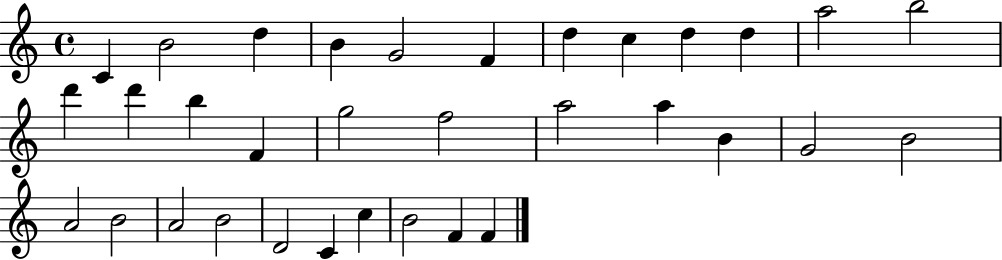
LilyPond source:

{
  \clef treble
  \time 4/4
  \defaultTimeSignature
  \key c \major
  c'4 b'2 d''4 | b'4 g'2 f'4 | d''4 c''4 d''4 d''4 | a''2 b''2 | \break d'''4 d'''4 b''4 f'4 | g''2 f''2 | a''2 a''4 b'4 | g'2 b'2 | \break a'2 b'2 | a'2 b'2 | d'2 c'4 c''4 | b'2 f'4 f'4 | \break \bar "|."
}